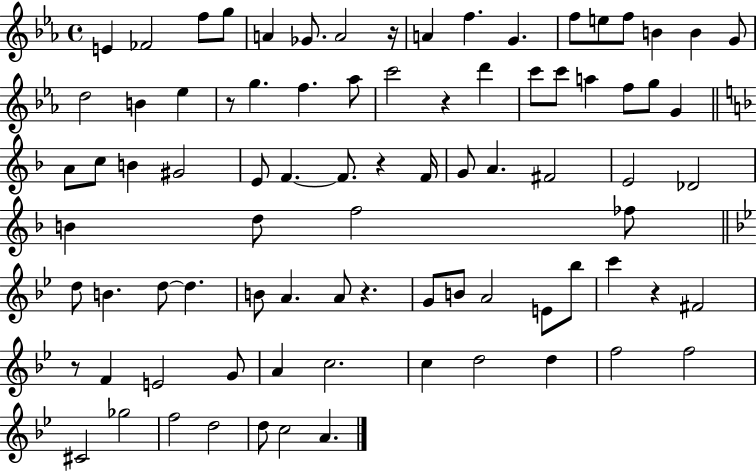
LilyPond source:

{
  \clef treble
  \time 4/4
  \defaultTimeSignature
  \key ees \major
  e'4 fes'2 f''8 g''8 | a'4 ges'8. a'2 r16 | a'4 f''4. g'4. | f''8 e''8 f''8 b'4 b'4 g'8 | \break d''2 b'4 ees''4 | r8 g''4. f''4. aes''8 | c'''2 r4 d'''4 | c'''8 c'''8 a''4 f''8 g''8 g'4 | \break \bar "||" \break \key f \major a'8 c''8 b'4 gis'2 | e'8 f'4.~ f'8. r4 f'16 | g'8 a'4. fis'2 | e'2 des'2 | \break b'4 d''8 f''2 fes''8 | \bar "||" \break \key bes \major d''8 b'4. d''8~ d''4. | b'8 a'4. a'8 r4. | g'8 b'8 a'2 e'8 bes''8 | c'''4 r4 fis'2 | \break r8 f'4 e'2 g'8 | a'4 c''2. | c''4 d''2 d''4 | f''2 f''2 | \break cis'2 ges''2 | f''2 d''2 | d''8 c''2 a'4. | \bar "|."
}